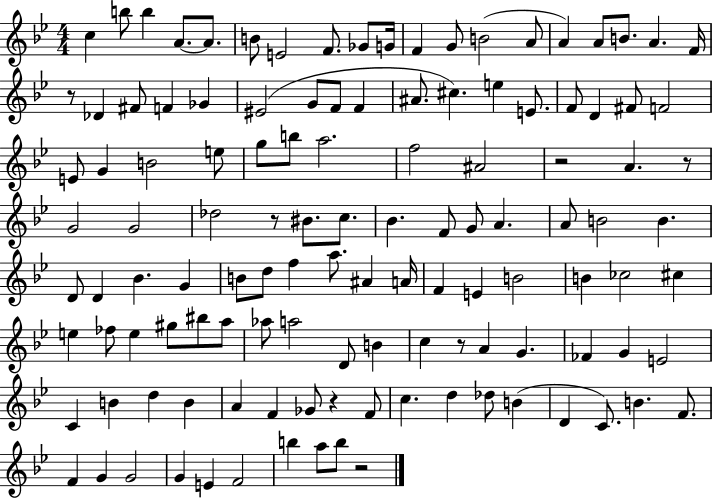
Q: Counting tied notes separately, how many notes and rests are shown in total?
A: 121